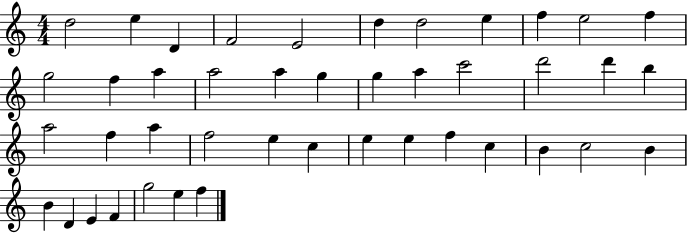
{
  \clef treble
  \numericTimeSignature
  \time 4/4
  \key c \major
  d''2 e''4 d'4 | f'2 e'2 | d''4 d''2 e''4 | f''4 e''2 f''4 | \break g''2 f''4 a''4 | a''2 a''4 g''4 | g''4 a''4 c'''2 | d'''2 d'''4 b''4 | \break a''2 f''4 a''4 | f''2 e''4 c''4 | e''4 e''4 f''4 c''4 | b'4 c''2 b'4 | \break b'4 d'4 e'4 f'4 | g''2 e''4 f''4 | \bar "|."
}